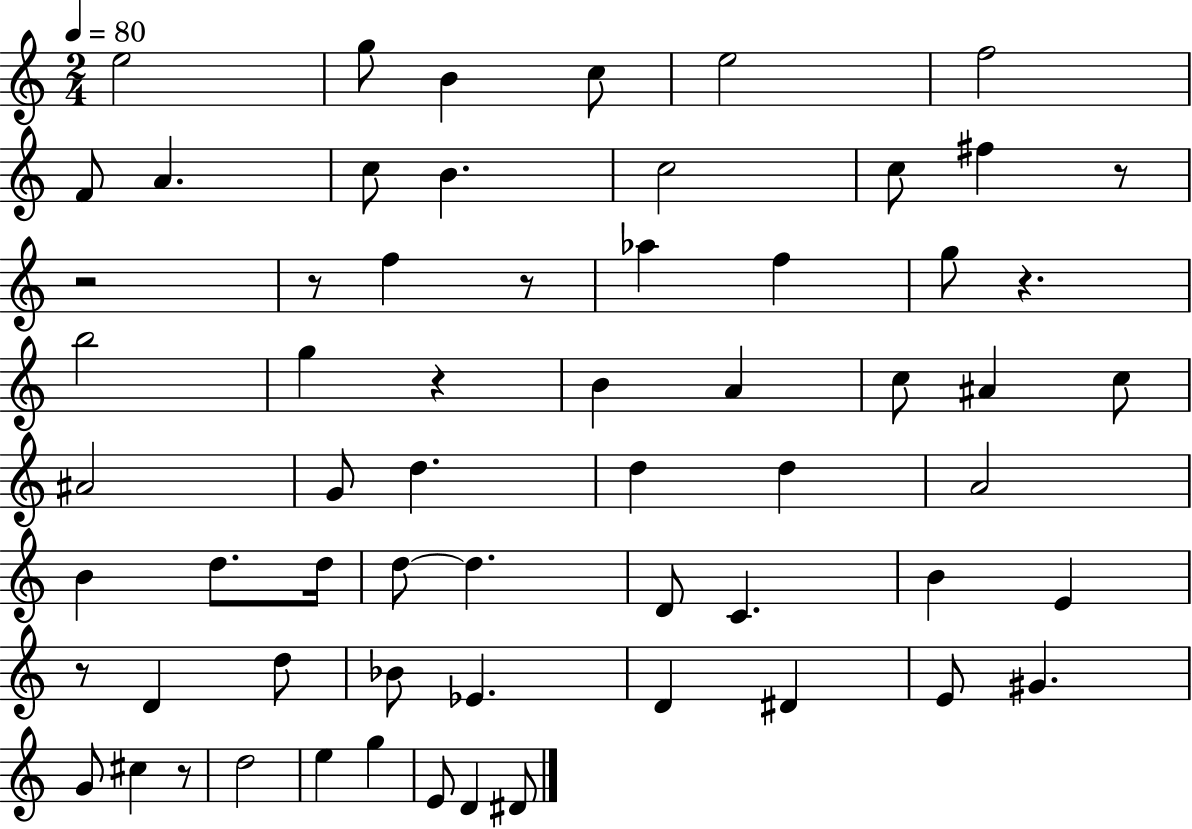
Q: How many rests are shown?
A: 8